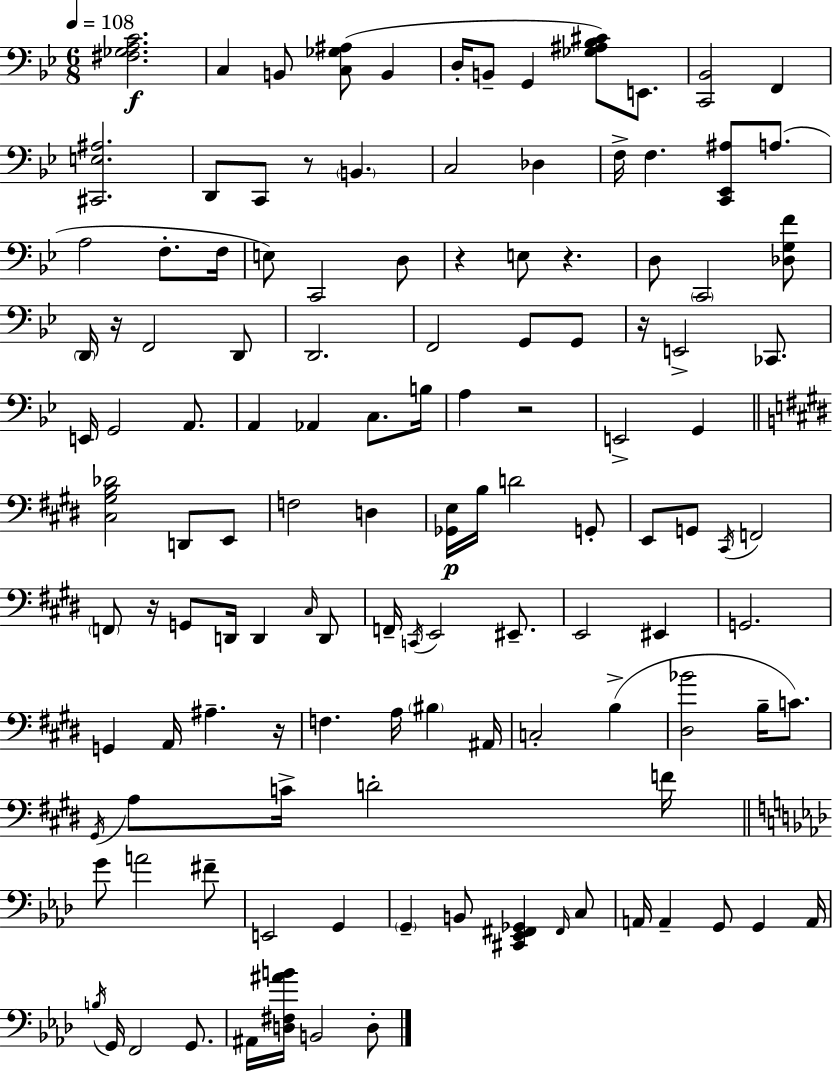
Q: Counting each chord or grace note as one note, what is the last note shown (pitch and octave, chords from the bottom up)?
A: D3